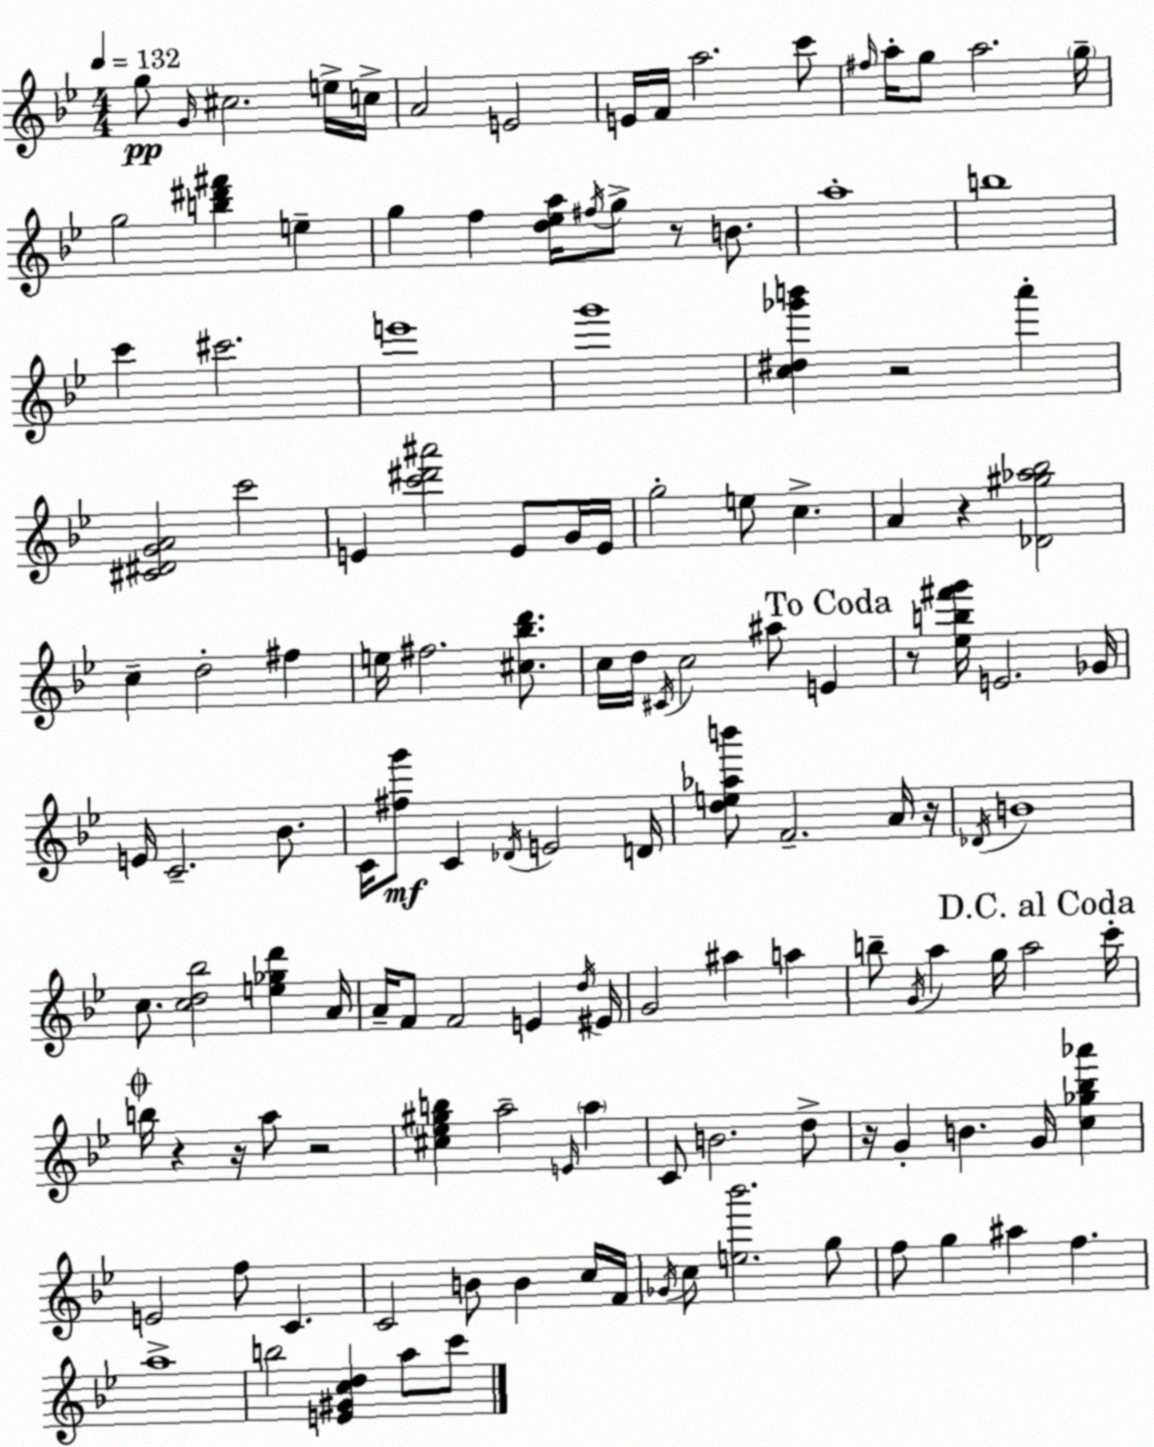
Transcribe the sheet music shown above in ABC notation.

X:1
T:
M:4/4
L:1/8
Q:1/4=132
K:Gm
!pp!g {G/2} ^c6 !accent!=e/2 !accent!=c/2 | A4 =E4 | =E/2 F/2 a6 c' | {^f/2} .a/2 g a6 !tenuto!g/2 |
g4 [=b^d'^f']2 !tenuto!=e2 | g2 f2 [dea]/2 {/^f/2} !accent!g z =B3/2 | .a8 | =b8 |
c'2 ^c'6 | =e'8 | g'8 | [c^d_g'=b']2 z4 .a'2 |
[^C^DGA]4 =c'4 | =E2 [c'^d'^a']4 =E G/2 =E/2 | .g4 =e !accent!c3 | A2 z2 [_D^g_ab]4 |
!tenuto!c2 .d4 ^f2 | =e/2 ^f6 [^cbd']3/2 | c/2 d/2 {/^C/2} =c4 ^a =E2 "^To Coda"| z [e=b^f'g']/2 =E6 _G/2 |
=E/2 !tenuto!C6 B3/2 | C/2 !mf![^fg'] C2 {/_D/2} =E4 =D/2 | [d=e_a=b'] !tenuto!F6 =A/2 z/2 | {/_D/2} =B8 |
c3/2 [cdb]4 [=e_gd']2 A/2 | !tenuto!A/2 F F4 =E2 {/d/2} ^E/2 | G4 ^a2 =a2 | !tenuto!=b {/G/2} a2 g/2 a4 .c'/2 "^D.C. al Coda"|
!coda!=b/2 z2 z/2 a z4 | [^ce^g=b]2 !tenuto!a4 {=E/2} a2 | C =B6 !accent!d | z/2 .G2 =B3 G/2 [c_g_b_a']2 |
=E4 f C3 | C4 =B =B2 c/2 F/2 | {/_G/2} c [=eb']6 =g | f g2 ^a2 f3 |
!accent!a8 | =b4 [=E^Gcd]2 a c' |]